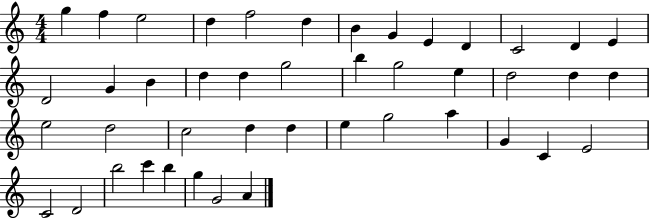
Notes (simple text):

G5/q F5/q E5/h D5/q F5/h D5/q B4/q G4/q E4/q D4/q C4/h D4/q E4/q D4/h G4/q B4/q D5/q D5/q G5/h B5/q G5/h E5/q D5/h D5/q D5/q E5/h D5/h C5/h D5/q D5/q E5/q G5/h A5/q G4/q C4/q E4/h C4/h D4/h B5/h C6/q B5/q G5/q G4/h A4/q